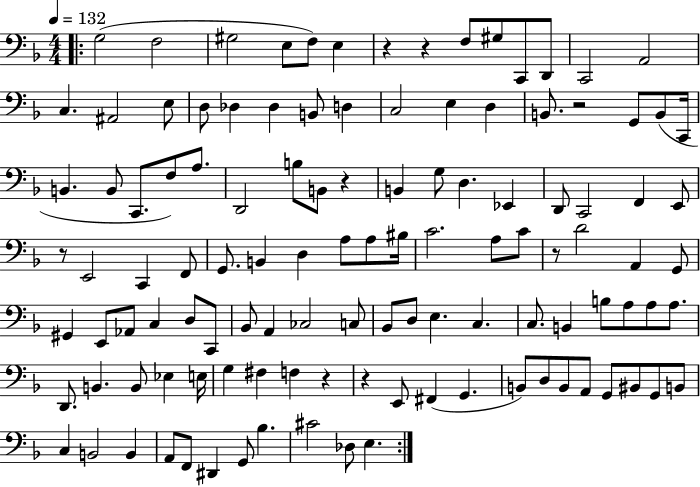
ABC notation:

X:1
T:
M:4/4
L:1/8
Q:1/4=132
K:F clef=bass
|: (G,4 F,4 | ^G,4 E, F,) E,2 | z2 z2 F, ^G, C,, D,, | C,,4 A,,4 |
C,3 ^A,,4 E, | D, _D,2 _D,2 =B,, =D,2 | C,4 E,2 D,2 | =B,,3/2 z4 G,, (=B,, C,,/2 |
=B,,3 =B,, C,,3/2 F,) A,3/2 | D,,4 =B, =B,, z2 | =B,,2 G, D,3 _E,,2 | D,, C,,4 F,,2 E,, |
z E,,4 C,,2 F,, | G,,3/2 =B,,2 D,2 A, A, ^B,/2 | C6 A, C | z D4 A,,2 G,, |
^G,,2 E,, _A,, C,2 D, C,, | B,, A,,2 _C,4 =C, | B,, D, E,3 C,3 | C,3/2 =B,,2 =B, A, A, A,3/2 |
D,,3/2 =B,,3 =B,, _E,2 =E,/2 | G,2 ^F,2 =F,2 z2 | z2 E,, (^F,,2 G,,3 | =B,,) D, =B,, A,, G,, ^B,, G,, =B,, |
C,2 =B,,4 =B,,2 | A,, F,, ^D,,2 G,, B,3 | ^C4 _D, E,3 :|